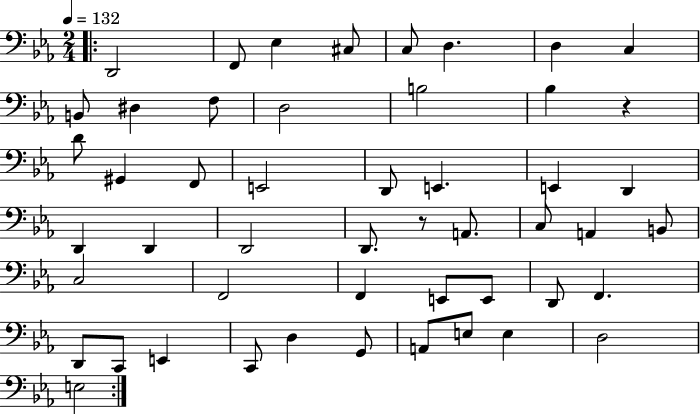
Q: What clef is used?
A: bass